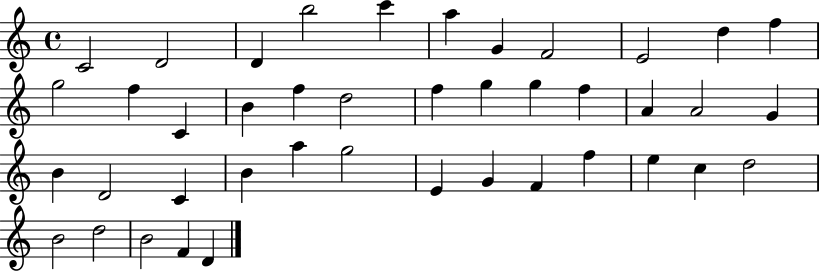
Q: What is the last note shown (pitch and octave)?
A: D4